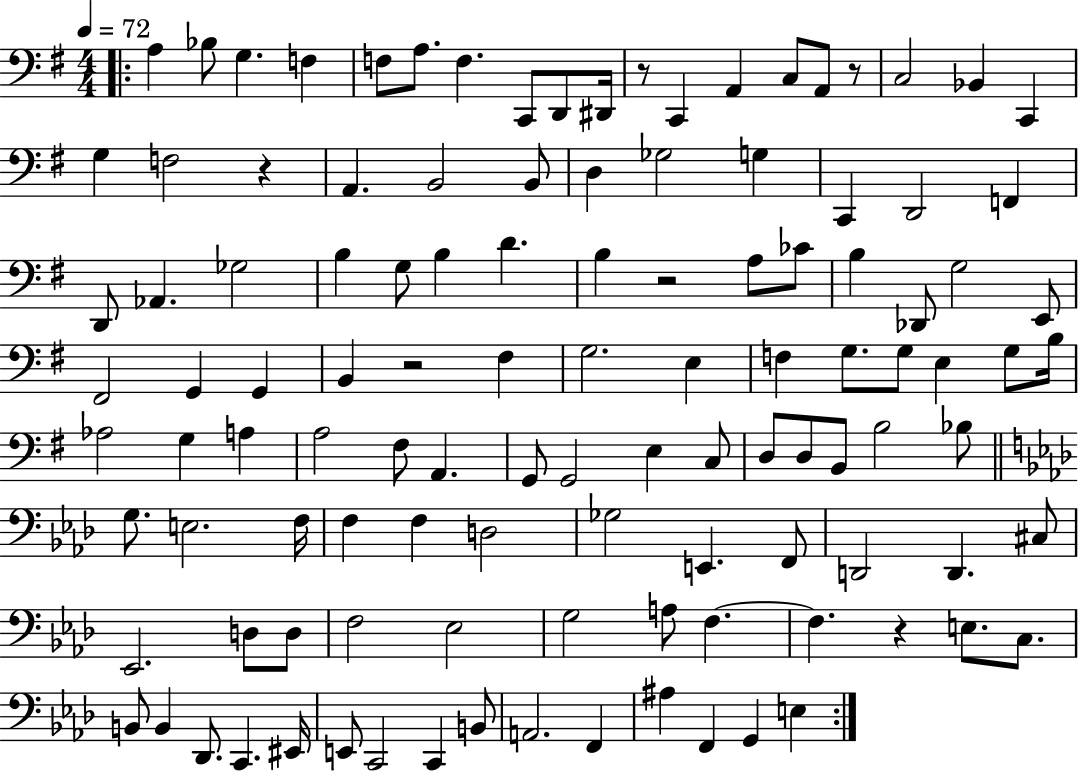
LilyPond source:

{
  \clef bass
  \numericTimeSignature
  \time 4/4
  \key g \major
  \tempo 4 = 72
  \repeat volta 2 { \bar ".|:" a4 bes8 g4. f4 | f8 a8. f4. c,8 d,8 dis,16 | r8 c,4 a,4 c8 a,8 r8 | c2 bes,4 c,4 | \break g4 f2 r4 | a,4. b,2 b,8 | d4 ges2 g4 | c,4 d,2 f,4 | \break d,8 aes,4. ges2 | b4 g8 b4 d'4. | b4 r2 a8 ces'8 | b4 des,8 g2 e,8 | \break fis,2 g,4 g,4 | b,4 r2 fis4 | g2. e4 | f4 g8. g8 e4 g8 b16 | \break aes2 g4 a4 | a2 fis8 a,4. | g,8 g,2 e4 c8 | d8 d8 b,8 b2 bes8 | \break \bar "||" \break \key aes \major g8. e2. f16 | f4 f4 d2 | ges2 e,4. f,8 | d,2 d,4. cis8 | \break ees,2. d8 d8 | f2 ees2 | g2 a8 f4.~ | f4. r4 e8. c8. | \break b,8 b,4 des,8. c,4. eis,16 | e,8 c,2 c,4 b,8 | a,2. f,4 | ais4 f,4 g,4 e4 | \break }
}